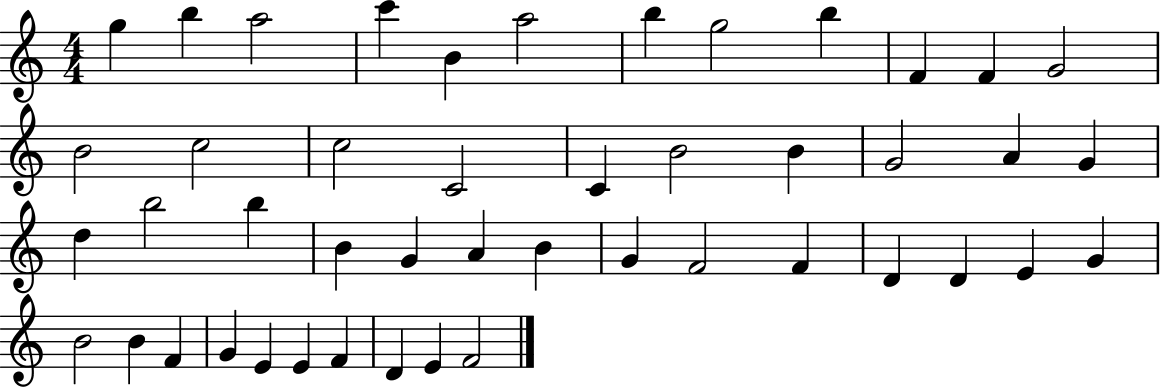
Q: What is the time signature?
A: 4/4